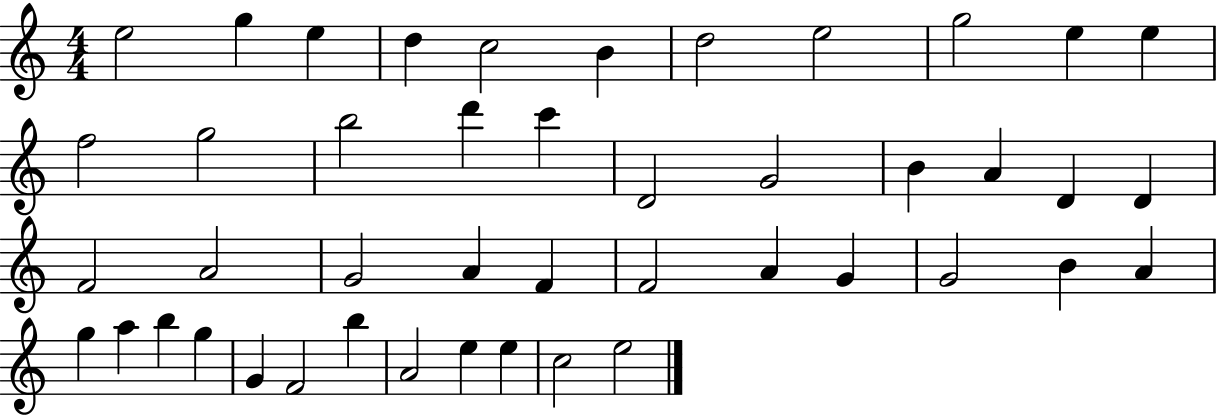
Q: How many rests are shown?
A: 0